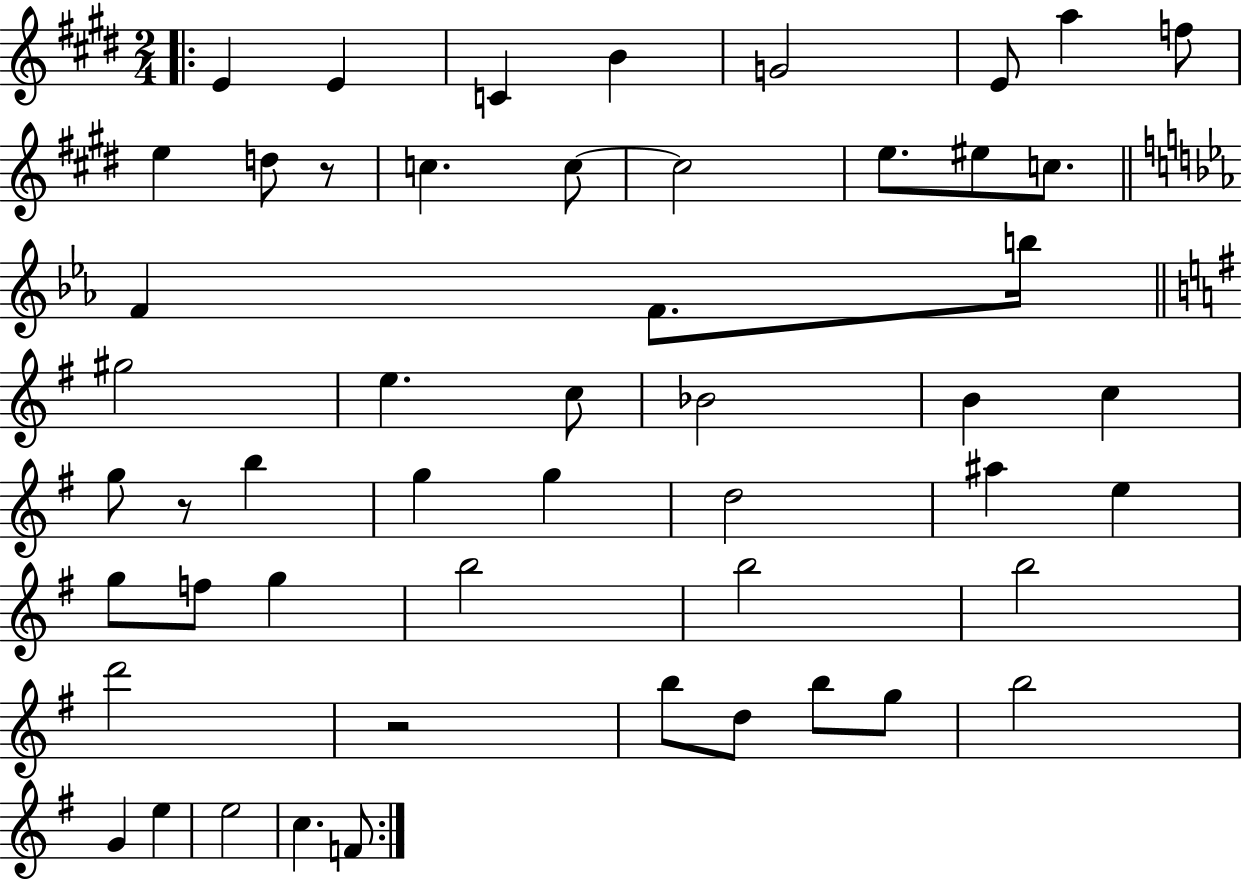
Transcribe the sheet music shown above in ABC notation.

X:1
T:
M:2/4
L:1/8
K:E
|: E2 E2 | =C2 B2 | =G4 | E a2 =f |
e2 =d z | =c3 =c- | =c4 | e3/2 ^e =c3/2 ||
K:Eb
F2 F3/2 =b/2 ||
K:Em
^g4 | e3 c | _B4 | B2 c2 |
g z b2 | g2 g2 | d4 | ^a2 e2 |
g =f g2 | b4 | b4 | b4 |
d'4 | z4 | b d b g | b4 |
G2 e2 | e4 | c3 =F :|